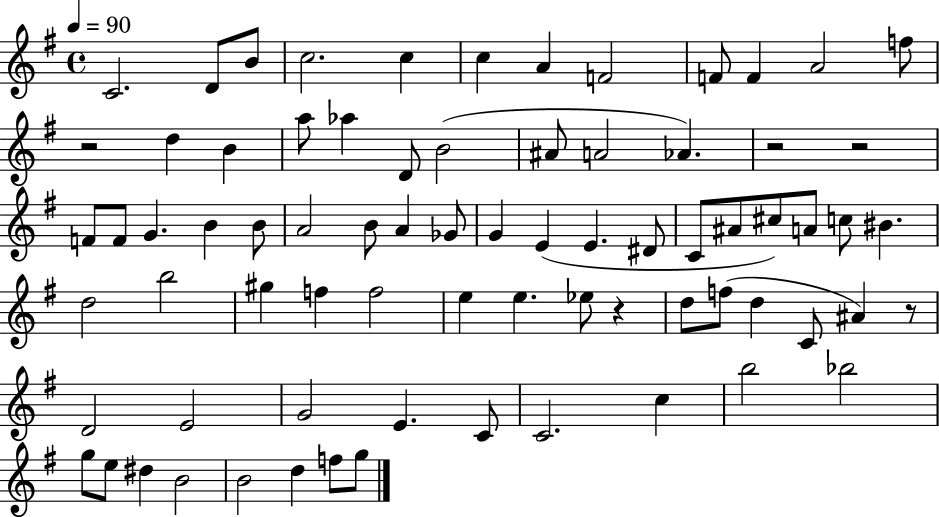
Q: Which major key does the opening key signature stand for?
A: G major